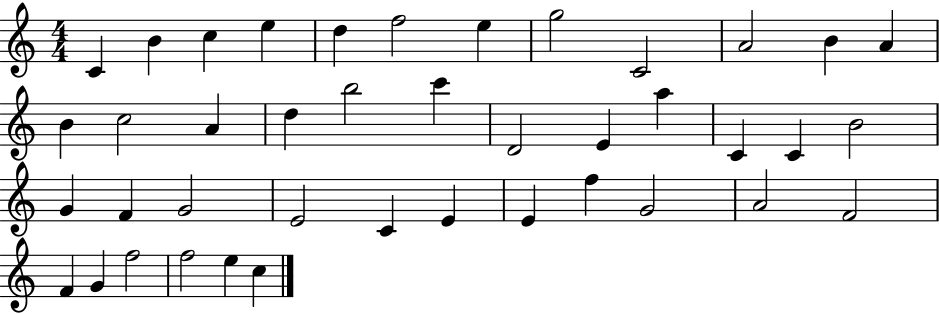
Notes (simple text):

C4/q B4/q C5/q E5/q D5/q F5/h E5/q G5/h C4/h A4/h B4/q A4/q B4/q C5/h A4/q D5/q B5/h C6/q D4/h E4/q A5/q C4/q C4/q B4/h G4/q F4/q G4/h E4/h C4/q E4/q E4/q F5/q G4/h A4/h F4/h F4/q G4/q F5/h F5/h E5/q C5/q